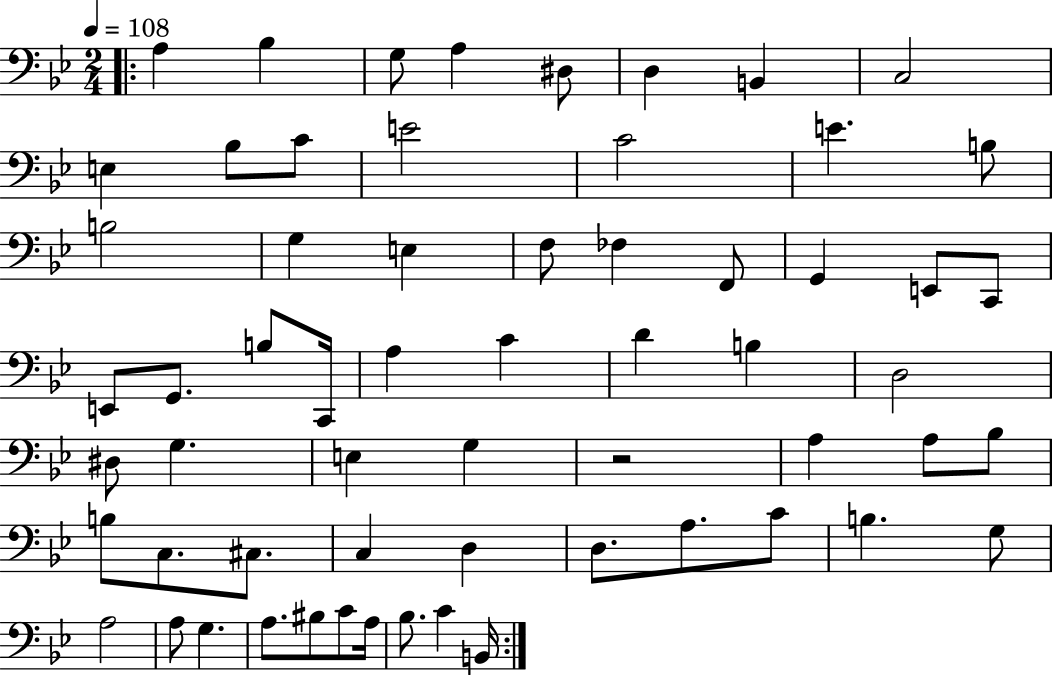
A3/q Bb3/q G3/e A3/q D#3/e D3/q B2/q C3/h E3/q Bb3/e C4/e E4/h C4/h E4/q. B3/e B3/h G3/q E3/q F3/e Fb3/q F2/e G2/q E2/e C2/e E2/e G2/e. B3/e C2/s A3/q C4/q D4/q B3/q D3/h D#3/e G3/q. E3/q G3/q R/h A3/q A3/e Bb3/e B3/e C3/e. C#3/e. C3/q D3/q D3/e. A3/e. C4/e B3/q. G3/e A3/h A3/e G3/q. A3/e. B#3/e C4/e A3/s Bb3/e. C4/q B2/s